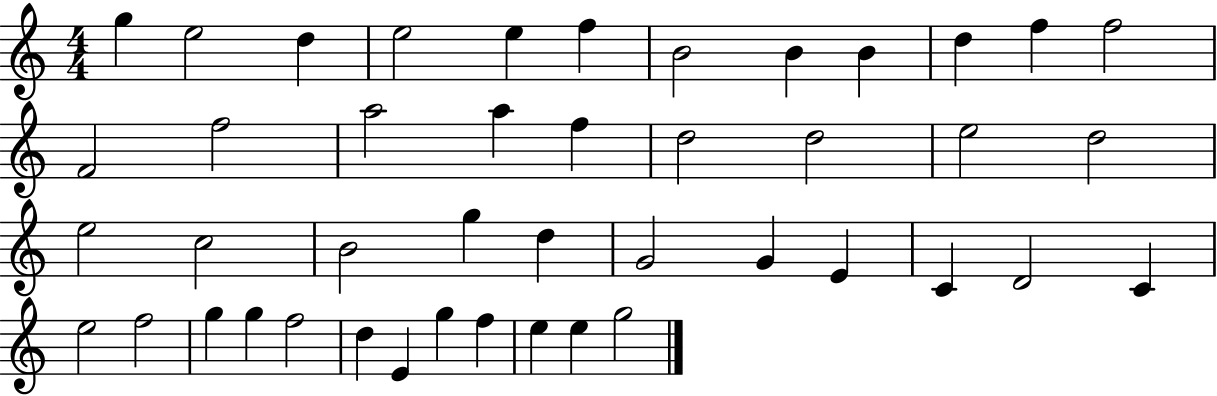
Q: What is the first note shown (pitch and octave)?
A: G5